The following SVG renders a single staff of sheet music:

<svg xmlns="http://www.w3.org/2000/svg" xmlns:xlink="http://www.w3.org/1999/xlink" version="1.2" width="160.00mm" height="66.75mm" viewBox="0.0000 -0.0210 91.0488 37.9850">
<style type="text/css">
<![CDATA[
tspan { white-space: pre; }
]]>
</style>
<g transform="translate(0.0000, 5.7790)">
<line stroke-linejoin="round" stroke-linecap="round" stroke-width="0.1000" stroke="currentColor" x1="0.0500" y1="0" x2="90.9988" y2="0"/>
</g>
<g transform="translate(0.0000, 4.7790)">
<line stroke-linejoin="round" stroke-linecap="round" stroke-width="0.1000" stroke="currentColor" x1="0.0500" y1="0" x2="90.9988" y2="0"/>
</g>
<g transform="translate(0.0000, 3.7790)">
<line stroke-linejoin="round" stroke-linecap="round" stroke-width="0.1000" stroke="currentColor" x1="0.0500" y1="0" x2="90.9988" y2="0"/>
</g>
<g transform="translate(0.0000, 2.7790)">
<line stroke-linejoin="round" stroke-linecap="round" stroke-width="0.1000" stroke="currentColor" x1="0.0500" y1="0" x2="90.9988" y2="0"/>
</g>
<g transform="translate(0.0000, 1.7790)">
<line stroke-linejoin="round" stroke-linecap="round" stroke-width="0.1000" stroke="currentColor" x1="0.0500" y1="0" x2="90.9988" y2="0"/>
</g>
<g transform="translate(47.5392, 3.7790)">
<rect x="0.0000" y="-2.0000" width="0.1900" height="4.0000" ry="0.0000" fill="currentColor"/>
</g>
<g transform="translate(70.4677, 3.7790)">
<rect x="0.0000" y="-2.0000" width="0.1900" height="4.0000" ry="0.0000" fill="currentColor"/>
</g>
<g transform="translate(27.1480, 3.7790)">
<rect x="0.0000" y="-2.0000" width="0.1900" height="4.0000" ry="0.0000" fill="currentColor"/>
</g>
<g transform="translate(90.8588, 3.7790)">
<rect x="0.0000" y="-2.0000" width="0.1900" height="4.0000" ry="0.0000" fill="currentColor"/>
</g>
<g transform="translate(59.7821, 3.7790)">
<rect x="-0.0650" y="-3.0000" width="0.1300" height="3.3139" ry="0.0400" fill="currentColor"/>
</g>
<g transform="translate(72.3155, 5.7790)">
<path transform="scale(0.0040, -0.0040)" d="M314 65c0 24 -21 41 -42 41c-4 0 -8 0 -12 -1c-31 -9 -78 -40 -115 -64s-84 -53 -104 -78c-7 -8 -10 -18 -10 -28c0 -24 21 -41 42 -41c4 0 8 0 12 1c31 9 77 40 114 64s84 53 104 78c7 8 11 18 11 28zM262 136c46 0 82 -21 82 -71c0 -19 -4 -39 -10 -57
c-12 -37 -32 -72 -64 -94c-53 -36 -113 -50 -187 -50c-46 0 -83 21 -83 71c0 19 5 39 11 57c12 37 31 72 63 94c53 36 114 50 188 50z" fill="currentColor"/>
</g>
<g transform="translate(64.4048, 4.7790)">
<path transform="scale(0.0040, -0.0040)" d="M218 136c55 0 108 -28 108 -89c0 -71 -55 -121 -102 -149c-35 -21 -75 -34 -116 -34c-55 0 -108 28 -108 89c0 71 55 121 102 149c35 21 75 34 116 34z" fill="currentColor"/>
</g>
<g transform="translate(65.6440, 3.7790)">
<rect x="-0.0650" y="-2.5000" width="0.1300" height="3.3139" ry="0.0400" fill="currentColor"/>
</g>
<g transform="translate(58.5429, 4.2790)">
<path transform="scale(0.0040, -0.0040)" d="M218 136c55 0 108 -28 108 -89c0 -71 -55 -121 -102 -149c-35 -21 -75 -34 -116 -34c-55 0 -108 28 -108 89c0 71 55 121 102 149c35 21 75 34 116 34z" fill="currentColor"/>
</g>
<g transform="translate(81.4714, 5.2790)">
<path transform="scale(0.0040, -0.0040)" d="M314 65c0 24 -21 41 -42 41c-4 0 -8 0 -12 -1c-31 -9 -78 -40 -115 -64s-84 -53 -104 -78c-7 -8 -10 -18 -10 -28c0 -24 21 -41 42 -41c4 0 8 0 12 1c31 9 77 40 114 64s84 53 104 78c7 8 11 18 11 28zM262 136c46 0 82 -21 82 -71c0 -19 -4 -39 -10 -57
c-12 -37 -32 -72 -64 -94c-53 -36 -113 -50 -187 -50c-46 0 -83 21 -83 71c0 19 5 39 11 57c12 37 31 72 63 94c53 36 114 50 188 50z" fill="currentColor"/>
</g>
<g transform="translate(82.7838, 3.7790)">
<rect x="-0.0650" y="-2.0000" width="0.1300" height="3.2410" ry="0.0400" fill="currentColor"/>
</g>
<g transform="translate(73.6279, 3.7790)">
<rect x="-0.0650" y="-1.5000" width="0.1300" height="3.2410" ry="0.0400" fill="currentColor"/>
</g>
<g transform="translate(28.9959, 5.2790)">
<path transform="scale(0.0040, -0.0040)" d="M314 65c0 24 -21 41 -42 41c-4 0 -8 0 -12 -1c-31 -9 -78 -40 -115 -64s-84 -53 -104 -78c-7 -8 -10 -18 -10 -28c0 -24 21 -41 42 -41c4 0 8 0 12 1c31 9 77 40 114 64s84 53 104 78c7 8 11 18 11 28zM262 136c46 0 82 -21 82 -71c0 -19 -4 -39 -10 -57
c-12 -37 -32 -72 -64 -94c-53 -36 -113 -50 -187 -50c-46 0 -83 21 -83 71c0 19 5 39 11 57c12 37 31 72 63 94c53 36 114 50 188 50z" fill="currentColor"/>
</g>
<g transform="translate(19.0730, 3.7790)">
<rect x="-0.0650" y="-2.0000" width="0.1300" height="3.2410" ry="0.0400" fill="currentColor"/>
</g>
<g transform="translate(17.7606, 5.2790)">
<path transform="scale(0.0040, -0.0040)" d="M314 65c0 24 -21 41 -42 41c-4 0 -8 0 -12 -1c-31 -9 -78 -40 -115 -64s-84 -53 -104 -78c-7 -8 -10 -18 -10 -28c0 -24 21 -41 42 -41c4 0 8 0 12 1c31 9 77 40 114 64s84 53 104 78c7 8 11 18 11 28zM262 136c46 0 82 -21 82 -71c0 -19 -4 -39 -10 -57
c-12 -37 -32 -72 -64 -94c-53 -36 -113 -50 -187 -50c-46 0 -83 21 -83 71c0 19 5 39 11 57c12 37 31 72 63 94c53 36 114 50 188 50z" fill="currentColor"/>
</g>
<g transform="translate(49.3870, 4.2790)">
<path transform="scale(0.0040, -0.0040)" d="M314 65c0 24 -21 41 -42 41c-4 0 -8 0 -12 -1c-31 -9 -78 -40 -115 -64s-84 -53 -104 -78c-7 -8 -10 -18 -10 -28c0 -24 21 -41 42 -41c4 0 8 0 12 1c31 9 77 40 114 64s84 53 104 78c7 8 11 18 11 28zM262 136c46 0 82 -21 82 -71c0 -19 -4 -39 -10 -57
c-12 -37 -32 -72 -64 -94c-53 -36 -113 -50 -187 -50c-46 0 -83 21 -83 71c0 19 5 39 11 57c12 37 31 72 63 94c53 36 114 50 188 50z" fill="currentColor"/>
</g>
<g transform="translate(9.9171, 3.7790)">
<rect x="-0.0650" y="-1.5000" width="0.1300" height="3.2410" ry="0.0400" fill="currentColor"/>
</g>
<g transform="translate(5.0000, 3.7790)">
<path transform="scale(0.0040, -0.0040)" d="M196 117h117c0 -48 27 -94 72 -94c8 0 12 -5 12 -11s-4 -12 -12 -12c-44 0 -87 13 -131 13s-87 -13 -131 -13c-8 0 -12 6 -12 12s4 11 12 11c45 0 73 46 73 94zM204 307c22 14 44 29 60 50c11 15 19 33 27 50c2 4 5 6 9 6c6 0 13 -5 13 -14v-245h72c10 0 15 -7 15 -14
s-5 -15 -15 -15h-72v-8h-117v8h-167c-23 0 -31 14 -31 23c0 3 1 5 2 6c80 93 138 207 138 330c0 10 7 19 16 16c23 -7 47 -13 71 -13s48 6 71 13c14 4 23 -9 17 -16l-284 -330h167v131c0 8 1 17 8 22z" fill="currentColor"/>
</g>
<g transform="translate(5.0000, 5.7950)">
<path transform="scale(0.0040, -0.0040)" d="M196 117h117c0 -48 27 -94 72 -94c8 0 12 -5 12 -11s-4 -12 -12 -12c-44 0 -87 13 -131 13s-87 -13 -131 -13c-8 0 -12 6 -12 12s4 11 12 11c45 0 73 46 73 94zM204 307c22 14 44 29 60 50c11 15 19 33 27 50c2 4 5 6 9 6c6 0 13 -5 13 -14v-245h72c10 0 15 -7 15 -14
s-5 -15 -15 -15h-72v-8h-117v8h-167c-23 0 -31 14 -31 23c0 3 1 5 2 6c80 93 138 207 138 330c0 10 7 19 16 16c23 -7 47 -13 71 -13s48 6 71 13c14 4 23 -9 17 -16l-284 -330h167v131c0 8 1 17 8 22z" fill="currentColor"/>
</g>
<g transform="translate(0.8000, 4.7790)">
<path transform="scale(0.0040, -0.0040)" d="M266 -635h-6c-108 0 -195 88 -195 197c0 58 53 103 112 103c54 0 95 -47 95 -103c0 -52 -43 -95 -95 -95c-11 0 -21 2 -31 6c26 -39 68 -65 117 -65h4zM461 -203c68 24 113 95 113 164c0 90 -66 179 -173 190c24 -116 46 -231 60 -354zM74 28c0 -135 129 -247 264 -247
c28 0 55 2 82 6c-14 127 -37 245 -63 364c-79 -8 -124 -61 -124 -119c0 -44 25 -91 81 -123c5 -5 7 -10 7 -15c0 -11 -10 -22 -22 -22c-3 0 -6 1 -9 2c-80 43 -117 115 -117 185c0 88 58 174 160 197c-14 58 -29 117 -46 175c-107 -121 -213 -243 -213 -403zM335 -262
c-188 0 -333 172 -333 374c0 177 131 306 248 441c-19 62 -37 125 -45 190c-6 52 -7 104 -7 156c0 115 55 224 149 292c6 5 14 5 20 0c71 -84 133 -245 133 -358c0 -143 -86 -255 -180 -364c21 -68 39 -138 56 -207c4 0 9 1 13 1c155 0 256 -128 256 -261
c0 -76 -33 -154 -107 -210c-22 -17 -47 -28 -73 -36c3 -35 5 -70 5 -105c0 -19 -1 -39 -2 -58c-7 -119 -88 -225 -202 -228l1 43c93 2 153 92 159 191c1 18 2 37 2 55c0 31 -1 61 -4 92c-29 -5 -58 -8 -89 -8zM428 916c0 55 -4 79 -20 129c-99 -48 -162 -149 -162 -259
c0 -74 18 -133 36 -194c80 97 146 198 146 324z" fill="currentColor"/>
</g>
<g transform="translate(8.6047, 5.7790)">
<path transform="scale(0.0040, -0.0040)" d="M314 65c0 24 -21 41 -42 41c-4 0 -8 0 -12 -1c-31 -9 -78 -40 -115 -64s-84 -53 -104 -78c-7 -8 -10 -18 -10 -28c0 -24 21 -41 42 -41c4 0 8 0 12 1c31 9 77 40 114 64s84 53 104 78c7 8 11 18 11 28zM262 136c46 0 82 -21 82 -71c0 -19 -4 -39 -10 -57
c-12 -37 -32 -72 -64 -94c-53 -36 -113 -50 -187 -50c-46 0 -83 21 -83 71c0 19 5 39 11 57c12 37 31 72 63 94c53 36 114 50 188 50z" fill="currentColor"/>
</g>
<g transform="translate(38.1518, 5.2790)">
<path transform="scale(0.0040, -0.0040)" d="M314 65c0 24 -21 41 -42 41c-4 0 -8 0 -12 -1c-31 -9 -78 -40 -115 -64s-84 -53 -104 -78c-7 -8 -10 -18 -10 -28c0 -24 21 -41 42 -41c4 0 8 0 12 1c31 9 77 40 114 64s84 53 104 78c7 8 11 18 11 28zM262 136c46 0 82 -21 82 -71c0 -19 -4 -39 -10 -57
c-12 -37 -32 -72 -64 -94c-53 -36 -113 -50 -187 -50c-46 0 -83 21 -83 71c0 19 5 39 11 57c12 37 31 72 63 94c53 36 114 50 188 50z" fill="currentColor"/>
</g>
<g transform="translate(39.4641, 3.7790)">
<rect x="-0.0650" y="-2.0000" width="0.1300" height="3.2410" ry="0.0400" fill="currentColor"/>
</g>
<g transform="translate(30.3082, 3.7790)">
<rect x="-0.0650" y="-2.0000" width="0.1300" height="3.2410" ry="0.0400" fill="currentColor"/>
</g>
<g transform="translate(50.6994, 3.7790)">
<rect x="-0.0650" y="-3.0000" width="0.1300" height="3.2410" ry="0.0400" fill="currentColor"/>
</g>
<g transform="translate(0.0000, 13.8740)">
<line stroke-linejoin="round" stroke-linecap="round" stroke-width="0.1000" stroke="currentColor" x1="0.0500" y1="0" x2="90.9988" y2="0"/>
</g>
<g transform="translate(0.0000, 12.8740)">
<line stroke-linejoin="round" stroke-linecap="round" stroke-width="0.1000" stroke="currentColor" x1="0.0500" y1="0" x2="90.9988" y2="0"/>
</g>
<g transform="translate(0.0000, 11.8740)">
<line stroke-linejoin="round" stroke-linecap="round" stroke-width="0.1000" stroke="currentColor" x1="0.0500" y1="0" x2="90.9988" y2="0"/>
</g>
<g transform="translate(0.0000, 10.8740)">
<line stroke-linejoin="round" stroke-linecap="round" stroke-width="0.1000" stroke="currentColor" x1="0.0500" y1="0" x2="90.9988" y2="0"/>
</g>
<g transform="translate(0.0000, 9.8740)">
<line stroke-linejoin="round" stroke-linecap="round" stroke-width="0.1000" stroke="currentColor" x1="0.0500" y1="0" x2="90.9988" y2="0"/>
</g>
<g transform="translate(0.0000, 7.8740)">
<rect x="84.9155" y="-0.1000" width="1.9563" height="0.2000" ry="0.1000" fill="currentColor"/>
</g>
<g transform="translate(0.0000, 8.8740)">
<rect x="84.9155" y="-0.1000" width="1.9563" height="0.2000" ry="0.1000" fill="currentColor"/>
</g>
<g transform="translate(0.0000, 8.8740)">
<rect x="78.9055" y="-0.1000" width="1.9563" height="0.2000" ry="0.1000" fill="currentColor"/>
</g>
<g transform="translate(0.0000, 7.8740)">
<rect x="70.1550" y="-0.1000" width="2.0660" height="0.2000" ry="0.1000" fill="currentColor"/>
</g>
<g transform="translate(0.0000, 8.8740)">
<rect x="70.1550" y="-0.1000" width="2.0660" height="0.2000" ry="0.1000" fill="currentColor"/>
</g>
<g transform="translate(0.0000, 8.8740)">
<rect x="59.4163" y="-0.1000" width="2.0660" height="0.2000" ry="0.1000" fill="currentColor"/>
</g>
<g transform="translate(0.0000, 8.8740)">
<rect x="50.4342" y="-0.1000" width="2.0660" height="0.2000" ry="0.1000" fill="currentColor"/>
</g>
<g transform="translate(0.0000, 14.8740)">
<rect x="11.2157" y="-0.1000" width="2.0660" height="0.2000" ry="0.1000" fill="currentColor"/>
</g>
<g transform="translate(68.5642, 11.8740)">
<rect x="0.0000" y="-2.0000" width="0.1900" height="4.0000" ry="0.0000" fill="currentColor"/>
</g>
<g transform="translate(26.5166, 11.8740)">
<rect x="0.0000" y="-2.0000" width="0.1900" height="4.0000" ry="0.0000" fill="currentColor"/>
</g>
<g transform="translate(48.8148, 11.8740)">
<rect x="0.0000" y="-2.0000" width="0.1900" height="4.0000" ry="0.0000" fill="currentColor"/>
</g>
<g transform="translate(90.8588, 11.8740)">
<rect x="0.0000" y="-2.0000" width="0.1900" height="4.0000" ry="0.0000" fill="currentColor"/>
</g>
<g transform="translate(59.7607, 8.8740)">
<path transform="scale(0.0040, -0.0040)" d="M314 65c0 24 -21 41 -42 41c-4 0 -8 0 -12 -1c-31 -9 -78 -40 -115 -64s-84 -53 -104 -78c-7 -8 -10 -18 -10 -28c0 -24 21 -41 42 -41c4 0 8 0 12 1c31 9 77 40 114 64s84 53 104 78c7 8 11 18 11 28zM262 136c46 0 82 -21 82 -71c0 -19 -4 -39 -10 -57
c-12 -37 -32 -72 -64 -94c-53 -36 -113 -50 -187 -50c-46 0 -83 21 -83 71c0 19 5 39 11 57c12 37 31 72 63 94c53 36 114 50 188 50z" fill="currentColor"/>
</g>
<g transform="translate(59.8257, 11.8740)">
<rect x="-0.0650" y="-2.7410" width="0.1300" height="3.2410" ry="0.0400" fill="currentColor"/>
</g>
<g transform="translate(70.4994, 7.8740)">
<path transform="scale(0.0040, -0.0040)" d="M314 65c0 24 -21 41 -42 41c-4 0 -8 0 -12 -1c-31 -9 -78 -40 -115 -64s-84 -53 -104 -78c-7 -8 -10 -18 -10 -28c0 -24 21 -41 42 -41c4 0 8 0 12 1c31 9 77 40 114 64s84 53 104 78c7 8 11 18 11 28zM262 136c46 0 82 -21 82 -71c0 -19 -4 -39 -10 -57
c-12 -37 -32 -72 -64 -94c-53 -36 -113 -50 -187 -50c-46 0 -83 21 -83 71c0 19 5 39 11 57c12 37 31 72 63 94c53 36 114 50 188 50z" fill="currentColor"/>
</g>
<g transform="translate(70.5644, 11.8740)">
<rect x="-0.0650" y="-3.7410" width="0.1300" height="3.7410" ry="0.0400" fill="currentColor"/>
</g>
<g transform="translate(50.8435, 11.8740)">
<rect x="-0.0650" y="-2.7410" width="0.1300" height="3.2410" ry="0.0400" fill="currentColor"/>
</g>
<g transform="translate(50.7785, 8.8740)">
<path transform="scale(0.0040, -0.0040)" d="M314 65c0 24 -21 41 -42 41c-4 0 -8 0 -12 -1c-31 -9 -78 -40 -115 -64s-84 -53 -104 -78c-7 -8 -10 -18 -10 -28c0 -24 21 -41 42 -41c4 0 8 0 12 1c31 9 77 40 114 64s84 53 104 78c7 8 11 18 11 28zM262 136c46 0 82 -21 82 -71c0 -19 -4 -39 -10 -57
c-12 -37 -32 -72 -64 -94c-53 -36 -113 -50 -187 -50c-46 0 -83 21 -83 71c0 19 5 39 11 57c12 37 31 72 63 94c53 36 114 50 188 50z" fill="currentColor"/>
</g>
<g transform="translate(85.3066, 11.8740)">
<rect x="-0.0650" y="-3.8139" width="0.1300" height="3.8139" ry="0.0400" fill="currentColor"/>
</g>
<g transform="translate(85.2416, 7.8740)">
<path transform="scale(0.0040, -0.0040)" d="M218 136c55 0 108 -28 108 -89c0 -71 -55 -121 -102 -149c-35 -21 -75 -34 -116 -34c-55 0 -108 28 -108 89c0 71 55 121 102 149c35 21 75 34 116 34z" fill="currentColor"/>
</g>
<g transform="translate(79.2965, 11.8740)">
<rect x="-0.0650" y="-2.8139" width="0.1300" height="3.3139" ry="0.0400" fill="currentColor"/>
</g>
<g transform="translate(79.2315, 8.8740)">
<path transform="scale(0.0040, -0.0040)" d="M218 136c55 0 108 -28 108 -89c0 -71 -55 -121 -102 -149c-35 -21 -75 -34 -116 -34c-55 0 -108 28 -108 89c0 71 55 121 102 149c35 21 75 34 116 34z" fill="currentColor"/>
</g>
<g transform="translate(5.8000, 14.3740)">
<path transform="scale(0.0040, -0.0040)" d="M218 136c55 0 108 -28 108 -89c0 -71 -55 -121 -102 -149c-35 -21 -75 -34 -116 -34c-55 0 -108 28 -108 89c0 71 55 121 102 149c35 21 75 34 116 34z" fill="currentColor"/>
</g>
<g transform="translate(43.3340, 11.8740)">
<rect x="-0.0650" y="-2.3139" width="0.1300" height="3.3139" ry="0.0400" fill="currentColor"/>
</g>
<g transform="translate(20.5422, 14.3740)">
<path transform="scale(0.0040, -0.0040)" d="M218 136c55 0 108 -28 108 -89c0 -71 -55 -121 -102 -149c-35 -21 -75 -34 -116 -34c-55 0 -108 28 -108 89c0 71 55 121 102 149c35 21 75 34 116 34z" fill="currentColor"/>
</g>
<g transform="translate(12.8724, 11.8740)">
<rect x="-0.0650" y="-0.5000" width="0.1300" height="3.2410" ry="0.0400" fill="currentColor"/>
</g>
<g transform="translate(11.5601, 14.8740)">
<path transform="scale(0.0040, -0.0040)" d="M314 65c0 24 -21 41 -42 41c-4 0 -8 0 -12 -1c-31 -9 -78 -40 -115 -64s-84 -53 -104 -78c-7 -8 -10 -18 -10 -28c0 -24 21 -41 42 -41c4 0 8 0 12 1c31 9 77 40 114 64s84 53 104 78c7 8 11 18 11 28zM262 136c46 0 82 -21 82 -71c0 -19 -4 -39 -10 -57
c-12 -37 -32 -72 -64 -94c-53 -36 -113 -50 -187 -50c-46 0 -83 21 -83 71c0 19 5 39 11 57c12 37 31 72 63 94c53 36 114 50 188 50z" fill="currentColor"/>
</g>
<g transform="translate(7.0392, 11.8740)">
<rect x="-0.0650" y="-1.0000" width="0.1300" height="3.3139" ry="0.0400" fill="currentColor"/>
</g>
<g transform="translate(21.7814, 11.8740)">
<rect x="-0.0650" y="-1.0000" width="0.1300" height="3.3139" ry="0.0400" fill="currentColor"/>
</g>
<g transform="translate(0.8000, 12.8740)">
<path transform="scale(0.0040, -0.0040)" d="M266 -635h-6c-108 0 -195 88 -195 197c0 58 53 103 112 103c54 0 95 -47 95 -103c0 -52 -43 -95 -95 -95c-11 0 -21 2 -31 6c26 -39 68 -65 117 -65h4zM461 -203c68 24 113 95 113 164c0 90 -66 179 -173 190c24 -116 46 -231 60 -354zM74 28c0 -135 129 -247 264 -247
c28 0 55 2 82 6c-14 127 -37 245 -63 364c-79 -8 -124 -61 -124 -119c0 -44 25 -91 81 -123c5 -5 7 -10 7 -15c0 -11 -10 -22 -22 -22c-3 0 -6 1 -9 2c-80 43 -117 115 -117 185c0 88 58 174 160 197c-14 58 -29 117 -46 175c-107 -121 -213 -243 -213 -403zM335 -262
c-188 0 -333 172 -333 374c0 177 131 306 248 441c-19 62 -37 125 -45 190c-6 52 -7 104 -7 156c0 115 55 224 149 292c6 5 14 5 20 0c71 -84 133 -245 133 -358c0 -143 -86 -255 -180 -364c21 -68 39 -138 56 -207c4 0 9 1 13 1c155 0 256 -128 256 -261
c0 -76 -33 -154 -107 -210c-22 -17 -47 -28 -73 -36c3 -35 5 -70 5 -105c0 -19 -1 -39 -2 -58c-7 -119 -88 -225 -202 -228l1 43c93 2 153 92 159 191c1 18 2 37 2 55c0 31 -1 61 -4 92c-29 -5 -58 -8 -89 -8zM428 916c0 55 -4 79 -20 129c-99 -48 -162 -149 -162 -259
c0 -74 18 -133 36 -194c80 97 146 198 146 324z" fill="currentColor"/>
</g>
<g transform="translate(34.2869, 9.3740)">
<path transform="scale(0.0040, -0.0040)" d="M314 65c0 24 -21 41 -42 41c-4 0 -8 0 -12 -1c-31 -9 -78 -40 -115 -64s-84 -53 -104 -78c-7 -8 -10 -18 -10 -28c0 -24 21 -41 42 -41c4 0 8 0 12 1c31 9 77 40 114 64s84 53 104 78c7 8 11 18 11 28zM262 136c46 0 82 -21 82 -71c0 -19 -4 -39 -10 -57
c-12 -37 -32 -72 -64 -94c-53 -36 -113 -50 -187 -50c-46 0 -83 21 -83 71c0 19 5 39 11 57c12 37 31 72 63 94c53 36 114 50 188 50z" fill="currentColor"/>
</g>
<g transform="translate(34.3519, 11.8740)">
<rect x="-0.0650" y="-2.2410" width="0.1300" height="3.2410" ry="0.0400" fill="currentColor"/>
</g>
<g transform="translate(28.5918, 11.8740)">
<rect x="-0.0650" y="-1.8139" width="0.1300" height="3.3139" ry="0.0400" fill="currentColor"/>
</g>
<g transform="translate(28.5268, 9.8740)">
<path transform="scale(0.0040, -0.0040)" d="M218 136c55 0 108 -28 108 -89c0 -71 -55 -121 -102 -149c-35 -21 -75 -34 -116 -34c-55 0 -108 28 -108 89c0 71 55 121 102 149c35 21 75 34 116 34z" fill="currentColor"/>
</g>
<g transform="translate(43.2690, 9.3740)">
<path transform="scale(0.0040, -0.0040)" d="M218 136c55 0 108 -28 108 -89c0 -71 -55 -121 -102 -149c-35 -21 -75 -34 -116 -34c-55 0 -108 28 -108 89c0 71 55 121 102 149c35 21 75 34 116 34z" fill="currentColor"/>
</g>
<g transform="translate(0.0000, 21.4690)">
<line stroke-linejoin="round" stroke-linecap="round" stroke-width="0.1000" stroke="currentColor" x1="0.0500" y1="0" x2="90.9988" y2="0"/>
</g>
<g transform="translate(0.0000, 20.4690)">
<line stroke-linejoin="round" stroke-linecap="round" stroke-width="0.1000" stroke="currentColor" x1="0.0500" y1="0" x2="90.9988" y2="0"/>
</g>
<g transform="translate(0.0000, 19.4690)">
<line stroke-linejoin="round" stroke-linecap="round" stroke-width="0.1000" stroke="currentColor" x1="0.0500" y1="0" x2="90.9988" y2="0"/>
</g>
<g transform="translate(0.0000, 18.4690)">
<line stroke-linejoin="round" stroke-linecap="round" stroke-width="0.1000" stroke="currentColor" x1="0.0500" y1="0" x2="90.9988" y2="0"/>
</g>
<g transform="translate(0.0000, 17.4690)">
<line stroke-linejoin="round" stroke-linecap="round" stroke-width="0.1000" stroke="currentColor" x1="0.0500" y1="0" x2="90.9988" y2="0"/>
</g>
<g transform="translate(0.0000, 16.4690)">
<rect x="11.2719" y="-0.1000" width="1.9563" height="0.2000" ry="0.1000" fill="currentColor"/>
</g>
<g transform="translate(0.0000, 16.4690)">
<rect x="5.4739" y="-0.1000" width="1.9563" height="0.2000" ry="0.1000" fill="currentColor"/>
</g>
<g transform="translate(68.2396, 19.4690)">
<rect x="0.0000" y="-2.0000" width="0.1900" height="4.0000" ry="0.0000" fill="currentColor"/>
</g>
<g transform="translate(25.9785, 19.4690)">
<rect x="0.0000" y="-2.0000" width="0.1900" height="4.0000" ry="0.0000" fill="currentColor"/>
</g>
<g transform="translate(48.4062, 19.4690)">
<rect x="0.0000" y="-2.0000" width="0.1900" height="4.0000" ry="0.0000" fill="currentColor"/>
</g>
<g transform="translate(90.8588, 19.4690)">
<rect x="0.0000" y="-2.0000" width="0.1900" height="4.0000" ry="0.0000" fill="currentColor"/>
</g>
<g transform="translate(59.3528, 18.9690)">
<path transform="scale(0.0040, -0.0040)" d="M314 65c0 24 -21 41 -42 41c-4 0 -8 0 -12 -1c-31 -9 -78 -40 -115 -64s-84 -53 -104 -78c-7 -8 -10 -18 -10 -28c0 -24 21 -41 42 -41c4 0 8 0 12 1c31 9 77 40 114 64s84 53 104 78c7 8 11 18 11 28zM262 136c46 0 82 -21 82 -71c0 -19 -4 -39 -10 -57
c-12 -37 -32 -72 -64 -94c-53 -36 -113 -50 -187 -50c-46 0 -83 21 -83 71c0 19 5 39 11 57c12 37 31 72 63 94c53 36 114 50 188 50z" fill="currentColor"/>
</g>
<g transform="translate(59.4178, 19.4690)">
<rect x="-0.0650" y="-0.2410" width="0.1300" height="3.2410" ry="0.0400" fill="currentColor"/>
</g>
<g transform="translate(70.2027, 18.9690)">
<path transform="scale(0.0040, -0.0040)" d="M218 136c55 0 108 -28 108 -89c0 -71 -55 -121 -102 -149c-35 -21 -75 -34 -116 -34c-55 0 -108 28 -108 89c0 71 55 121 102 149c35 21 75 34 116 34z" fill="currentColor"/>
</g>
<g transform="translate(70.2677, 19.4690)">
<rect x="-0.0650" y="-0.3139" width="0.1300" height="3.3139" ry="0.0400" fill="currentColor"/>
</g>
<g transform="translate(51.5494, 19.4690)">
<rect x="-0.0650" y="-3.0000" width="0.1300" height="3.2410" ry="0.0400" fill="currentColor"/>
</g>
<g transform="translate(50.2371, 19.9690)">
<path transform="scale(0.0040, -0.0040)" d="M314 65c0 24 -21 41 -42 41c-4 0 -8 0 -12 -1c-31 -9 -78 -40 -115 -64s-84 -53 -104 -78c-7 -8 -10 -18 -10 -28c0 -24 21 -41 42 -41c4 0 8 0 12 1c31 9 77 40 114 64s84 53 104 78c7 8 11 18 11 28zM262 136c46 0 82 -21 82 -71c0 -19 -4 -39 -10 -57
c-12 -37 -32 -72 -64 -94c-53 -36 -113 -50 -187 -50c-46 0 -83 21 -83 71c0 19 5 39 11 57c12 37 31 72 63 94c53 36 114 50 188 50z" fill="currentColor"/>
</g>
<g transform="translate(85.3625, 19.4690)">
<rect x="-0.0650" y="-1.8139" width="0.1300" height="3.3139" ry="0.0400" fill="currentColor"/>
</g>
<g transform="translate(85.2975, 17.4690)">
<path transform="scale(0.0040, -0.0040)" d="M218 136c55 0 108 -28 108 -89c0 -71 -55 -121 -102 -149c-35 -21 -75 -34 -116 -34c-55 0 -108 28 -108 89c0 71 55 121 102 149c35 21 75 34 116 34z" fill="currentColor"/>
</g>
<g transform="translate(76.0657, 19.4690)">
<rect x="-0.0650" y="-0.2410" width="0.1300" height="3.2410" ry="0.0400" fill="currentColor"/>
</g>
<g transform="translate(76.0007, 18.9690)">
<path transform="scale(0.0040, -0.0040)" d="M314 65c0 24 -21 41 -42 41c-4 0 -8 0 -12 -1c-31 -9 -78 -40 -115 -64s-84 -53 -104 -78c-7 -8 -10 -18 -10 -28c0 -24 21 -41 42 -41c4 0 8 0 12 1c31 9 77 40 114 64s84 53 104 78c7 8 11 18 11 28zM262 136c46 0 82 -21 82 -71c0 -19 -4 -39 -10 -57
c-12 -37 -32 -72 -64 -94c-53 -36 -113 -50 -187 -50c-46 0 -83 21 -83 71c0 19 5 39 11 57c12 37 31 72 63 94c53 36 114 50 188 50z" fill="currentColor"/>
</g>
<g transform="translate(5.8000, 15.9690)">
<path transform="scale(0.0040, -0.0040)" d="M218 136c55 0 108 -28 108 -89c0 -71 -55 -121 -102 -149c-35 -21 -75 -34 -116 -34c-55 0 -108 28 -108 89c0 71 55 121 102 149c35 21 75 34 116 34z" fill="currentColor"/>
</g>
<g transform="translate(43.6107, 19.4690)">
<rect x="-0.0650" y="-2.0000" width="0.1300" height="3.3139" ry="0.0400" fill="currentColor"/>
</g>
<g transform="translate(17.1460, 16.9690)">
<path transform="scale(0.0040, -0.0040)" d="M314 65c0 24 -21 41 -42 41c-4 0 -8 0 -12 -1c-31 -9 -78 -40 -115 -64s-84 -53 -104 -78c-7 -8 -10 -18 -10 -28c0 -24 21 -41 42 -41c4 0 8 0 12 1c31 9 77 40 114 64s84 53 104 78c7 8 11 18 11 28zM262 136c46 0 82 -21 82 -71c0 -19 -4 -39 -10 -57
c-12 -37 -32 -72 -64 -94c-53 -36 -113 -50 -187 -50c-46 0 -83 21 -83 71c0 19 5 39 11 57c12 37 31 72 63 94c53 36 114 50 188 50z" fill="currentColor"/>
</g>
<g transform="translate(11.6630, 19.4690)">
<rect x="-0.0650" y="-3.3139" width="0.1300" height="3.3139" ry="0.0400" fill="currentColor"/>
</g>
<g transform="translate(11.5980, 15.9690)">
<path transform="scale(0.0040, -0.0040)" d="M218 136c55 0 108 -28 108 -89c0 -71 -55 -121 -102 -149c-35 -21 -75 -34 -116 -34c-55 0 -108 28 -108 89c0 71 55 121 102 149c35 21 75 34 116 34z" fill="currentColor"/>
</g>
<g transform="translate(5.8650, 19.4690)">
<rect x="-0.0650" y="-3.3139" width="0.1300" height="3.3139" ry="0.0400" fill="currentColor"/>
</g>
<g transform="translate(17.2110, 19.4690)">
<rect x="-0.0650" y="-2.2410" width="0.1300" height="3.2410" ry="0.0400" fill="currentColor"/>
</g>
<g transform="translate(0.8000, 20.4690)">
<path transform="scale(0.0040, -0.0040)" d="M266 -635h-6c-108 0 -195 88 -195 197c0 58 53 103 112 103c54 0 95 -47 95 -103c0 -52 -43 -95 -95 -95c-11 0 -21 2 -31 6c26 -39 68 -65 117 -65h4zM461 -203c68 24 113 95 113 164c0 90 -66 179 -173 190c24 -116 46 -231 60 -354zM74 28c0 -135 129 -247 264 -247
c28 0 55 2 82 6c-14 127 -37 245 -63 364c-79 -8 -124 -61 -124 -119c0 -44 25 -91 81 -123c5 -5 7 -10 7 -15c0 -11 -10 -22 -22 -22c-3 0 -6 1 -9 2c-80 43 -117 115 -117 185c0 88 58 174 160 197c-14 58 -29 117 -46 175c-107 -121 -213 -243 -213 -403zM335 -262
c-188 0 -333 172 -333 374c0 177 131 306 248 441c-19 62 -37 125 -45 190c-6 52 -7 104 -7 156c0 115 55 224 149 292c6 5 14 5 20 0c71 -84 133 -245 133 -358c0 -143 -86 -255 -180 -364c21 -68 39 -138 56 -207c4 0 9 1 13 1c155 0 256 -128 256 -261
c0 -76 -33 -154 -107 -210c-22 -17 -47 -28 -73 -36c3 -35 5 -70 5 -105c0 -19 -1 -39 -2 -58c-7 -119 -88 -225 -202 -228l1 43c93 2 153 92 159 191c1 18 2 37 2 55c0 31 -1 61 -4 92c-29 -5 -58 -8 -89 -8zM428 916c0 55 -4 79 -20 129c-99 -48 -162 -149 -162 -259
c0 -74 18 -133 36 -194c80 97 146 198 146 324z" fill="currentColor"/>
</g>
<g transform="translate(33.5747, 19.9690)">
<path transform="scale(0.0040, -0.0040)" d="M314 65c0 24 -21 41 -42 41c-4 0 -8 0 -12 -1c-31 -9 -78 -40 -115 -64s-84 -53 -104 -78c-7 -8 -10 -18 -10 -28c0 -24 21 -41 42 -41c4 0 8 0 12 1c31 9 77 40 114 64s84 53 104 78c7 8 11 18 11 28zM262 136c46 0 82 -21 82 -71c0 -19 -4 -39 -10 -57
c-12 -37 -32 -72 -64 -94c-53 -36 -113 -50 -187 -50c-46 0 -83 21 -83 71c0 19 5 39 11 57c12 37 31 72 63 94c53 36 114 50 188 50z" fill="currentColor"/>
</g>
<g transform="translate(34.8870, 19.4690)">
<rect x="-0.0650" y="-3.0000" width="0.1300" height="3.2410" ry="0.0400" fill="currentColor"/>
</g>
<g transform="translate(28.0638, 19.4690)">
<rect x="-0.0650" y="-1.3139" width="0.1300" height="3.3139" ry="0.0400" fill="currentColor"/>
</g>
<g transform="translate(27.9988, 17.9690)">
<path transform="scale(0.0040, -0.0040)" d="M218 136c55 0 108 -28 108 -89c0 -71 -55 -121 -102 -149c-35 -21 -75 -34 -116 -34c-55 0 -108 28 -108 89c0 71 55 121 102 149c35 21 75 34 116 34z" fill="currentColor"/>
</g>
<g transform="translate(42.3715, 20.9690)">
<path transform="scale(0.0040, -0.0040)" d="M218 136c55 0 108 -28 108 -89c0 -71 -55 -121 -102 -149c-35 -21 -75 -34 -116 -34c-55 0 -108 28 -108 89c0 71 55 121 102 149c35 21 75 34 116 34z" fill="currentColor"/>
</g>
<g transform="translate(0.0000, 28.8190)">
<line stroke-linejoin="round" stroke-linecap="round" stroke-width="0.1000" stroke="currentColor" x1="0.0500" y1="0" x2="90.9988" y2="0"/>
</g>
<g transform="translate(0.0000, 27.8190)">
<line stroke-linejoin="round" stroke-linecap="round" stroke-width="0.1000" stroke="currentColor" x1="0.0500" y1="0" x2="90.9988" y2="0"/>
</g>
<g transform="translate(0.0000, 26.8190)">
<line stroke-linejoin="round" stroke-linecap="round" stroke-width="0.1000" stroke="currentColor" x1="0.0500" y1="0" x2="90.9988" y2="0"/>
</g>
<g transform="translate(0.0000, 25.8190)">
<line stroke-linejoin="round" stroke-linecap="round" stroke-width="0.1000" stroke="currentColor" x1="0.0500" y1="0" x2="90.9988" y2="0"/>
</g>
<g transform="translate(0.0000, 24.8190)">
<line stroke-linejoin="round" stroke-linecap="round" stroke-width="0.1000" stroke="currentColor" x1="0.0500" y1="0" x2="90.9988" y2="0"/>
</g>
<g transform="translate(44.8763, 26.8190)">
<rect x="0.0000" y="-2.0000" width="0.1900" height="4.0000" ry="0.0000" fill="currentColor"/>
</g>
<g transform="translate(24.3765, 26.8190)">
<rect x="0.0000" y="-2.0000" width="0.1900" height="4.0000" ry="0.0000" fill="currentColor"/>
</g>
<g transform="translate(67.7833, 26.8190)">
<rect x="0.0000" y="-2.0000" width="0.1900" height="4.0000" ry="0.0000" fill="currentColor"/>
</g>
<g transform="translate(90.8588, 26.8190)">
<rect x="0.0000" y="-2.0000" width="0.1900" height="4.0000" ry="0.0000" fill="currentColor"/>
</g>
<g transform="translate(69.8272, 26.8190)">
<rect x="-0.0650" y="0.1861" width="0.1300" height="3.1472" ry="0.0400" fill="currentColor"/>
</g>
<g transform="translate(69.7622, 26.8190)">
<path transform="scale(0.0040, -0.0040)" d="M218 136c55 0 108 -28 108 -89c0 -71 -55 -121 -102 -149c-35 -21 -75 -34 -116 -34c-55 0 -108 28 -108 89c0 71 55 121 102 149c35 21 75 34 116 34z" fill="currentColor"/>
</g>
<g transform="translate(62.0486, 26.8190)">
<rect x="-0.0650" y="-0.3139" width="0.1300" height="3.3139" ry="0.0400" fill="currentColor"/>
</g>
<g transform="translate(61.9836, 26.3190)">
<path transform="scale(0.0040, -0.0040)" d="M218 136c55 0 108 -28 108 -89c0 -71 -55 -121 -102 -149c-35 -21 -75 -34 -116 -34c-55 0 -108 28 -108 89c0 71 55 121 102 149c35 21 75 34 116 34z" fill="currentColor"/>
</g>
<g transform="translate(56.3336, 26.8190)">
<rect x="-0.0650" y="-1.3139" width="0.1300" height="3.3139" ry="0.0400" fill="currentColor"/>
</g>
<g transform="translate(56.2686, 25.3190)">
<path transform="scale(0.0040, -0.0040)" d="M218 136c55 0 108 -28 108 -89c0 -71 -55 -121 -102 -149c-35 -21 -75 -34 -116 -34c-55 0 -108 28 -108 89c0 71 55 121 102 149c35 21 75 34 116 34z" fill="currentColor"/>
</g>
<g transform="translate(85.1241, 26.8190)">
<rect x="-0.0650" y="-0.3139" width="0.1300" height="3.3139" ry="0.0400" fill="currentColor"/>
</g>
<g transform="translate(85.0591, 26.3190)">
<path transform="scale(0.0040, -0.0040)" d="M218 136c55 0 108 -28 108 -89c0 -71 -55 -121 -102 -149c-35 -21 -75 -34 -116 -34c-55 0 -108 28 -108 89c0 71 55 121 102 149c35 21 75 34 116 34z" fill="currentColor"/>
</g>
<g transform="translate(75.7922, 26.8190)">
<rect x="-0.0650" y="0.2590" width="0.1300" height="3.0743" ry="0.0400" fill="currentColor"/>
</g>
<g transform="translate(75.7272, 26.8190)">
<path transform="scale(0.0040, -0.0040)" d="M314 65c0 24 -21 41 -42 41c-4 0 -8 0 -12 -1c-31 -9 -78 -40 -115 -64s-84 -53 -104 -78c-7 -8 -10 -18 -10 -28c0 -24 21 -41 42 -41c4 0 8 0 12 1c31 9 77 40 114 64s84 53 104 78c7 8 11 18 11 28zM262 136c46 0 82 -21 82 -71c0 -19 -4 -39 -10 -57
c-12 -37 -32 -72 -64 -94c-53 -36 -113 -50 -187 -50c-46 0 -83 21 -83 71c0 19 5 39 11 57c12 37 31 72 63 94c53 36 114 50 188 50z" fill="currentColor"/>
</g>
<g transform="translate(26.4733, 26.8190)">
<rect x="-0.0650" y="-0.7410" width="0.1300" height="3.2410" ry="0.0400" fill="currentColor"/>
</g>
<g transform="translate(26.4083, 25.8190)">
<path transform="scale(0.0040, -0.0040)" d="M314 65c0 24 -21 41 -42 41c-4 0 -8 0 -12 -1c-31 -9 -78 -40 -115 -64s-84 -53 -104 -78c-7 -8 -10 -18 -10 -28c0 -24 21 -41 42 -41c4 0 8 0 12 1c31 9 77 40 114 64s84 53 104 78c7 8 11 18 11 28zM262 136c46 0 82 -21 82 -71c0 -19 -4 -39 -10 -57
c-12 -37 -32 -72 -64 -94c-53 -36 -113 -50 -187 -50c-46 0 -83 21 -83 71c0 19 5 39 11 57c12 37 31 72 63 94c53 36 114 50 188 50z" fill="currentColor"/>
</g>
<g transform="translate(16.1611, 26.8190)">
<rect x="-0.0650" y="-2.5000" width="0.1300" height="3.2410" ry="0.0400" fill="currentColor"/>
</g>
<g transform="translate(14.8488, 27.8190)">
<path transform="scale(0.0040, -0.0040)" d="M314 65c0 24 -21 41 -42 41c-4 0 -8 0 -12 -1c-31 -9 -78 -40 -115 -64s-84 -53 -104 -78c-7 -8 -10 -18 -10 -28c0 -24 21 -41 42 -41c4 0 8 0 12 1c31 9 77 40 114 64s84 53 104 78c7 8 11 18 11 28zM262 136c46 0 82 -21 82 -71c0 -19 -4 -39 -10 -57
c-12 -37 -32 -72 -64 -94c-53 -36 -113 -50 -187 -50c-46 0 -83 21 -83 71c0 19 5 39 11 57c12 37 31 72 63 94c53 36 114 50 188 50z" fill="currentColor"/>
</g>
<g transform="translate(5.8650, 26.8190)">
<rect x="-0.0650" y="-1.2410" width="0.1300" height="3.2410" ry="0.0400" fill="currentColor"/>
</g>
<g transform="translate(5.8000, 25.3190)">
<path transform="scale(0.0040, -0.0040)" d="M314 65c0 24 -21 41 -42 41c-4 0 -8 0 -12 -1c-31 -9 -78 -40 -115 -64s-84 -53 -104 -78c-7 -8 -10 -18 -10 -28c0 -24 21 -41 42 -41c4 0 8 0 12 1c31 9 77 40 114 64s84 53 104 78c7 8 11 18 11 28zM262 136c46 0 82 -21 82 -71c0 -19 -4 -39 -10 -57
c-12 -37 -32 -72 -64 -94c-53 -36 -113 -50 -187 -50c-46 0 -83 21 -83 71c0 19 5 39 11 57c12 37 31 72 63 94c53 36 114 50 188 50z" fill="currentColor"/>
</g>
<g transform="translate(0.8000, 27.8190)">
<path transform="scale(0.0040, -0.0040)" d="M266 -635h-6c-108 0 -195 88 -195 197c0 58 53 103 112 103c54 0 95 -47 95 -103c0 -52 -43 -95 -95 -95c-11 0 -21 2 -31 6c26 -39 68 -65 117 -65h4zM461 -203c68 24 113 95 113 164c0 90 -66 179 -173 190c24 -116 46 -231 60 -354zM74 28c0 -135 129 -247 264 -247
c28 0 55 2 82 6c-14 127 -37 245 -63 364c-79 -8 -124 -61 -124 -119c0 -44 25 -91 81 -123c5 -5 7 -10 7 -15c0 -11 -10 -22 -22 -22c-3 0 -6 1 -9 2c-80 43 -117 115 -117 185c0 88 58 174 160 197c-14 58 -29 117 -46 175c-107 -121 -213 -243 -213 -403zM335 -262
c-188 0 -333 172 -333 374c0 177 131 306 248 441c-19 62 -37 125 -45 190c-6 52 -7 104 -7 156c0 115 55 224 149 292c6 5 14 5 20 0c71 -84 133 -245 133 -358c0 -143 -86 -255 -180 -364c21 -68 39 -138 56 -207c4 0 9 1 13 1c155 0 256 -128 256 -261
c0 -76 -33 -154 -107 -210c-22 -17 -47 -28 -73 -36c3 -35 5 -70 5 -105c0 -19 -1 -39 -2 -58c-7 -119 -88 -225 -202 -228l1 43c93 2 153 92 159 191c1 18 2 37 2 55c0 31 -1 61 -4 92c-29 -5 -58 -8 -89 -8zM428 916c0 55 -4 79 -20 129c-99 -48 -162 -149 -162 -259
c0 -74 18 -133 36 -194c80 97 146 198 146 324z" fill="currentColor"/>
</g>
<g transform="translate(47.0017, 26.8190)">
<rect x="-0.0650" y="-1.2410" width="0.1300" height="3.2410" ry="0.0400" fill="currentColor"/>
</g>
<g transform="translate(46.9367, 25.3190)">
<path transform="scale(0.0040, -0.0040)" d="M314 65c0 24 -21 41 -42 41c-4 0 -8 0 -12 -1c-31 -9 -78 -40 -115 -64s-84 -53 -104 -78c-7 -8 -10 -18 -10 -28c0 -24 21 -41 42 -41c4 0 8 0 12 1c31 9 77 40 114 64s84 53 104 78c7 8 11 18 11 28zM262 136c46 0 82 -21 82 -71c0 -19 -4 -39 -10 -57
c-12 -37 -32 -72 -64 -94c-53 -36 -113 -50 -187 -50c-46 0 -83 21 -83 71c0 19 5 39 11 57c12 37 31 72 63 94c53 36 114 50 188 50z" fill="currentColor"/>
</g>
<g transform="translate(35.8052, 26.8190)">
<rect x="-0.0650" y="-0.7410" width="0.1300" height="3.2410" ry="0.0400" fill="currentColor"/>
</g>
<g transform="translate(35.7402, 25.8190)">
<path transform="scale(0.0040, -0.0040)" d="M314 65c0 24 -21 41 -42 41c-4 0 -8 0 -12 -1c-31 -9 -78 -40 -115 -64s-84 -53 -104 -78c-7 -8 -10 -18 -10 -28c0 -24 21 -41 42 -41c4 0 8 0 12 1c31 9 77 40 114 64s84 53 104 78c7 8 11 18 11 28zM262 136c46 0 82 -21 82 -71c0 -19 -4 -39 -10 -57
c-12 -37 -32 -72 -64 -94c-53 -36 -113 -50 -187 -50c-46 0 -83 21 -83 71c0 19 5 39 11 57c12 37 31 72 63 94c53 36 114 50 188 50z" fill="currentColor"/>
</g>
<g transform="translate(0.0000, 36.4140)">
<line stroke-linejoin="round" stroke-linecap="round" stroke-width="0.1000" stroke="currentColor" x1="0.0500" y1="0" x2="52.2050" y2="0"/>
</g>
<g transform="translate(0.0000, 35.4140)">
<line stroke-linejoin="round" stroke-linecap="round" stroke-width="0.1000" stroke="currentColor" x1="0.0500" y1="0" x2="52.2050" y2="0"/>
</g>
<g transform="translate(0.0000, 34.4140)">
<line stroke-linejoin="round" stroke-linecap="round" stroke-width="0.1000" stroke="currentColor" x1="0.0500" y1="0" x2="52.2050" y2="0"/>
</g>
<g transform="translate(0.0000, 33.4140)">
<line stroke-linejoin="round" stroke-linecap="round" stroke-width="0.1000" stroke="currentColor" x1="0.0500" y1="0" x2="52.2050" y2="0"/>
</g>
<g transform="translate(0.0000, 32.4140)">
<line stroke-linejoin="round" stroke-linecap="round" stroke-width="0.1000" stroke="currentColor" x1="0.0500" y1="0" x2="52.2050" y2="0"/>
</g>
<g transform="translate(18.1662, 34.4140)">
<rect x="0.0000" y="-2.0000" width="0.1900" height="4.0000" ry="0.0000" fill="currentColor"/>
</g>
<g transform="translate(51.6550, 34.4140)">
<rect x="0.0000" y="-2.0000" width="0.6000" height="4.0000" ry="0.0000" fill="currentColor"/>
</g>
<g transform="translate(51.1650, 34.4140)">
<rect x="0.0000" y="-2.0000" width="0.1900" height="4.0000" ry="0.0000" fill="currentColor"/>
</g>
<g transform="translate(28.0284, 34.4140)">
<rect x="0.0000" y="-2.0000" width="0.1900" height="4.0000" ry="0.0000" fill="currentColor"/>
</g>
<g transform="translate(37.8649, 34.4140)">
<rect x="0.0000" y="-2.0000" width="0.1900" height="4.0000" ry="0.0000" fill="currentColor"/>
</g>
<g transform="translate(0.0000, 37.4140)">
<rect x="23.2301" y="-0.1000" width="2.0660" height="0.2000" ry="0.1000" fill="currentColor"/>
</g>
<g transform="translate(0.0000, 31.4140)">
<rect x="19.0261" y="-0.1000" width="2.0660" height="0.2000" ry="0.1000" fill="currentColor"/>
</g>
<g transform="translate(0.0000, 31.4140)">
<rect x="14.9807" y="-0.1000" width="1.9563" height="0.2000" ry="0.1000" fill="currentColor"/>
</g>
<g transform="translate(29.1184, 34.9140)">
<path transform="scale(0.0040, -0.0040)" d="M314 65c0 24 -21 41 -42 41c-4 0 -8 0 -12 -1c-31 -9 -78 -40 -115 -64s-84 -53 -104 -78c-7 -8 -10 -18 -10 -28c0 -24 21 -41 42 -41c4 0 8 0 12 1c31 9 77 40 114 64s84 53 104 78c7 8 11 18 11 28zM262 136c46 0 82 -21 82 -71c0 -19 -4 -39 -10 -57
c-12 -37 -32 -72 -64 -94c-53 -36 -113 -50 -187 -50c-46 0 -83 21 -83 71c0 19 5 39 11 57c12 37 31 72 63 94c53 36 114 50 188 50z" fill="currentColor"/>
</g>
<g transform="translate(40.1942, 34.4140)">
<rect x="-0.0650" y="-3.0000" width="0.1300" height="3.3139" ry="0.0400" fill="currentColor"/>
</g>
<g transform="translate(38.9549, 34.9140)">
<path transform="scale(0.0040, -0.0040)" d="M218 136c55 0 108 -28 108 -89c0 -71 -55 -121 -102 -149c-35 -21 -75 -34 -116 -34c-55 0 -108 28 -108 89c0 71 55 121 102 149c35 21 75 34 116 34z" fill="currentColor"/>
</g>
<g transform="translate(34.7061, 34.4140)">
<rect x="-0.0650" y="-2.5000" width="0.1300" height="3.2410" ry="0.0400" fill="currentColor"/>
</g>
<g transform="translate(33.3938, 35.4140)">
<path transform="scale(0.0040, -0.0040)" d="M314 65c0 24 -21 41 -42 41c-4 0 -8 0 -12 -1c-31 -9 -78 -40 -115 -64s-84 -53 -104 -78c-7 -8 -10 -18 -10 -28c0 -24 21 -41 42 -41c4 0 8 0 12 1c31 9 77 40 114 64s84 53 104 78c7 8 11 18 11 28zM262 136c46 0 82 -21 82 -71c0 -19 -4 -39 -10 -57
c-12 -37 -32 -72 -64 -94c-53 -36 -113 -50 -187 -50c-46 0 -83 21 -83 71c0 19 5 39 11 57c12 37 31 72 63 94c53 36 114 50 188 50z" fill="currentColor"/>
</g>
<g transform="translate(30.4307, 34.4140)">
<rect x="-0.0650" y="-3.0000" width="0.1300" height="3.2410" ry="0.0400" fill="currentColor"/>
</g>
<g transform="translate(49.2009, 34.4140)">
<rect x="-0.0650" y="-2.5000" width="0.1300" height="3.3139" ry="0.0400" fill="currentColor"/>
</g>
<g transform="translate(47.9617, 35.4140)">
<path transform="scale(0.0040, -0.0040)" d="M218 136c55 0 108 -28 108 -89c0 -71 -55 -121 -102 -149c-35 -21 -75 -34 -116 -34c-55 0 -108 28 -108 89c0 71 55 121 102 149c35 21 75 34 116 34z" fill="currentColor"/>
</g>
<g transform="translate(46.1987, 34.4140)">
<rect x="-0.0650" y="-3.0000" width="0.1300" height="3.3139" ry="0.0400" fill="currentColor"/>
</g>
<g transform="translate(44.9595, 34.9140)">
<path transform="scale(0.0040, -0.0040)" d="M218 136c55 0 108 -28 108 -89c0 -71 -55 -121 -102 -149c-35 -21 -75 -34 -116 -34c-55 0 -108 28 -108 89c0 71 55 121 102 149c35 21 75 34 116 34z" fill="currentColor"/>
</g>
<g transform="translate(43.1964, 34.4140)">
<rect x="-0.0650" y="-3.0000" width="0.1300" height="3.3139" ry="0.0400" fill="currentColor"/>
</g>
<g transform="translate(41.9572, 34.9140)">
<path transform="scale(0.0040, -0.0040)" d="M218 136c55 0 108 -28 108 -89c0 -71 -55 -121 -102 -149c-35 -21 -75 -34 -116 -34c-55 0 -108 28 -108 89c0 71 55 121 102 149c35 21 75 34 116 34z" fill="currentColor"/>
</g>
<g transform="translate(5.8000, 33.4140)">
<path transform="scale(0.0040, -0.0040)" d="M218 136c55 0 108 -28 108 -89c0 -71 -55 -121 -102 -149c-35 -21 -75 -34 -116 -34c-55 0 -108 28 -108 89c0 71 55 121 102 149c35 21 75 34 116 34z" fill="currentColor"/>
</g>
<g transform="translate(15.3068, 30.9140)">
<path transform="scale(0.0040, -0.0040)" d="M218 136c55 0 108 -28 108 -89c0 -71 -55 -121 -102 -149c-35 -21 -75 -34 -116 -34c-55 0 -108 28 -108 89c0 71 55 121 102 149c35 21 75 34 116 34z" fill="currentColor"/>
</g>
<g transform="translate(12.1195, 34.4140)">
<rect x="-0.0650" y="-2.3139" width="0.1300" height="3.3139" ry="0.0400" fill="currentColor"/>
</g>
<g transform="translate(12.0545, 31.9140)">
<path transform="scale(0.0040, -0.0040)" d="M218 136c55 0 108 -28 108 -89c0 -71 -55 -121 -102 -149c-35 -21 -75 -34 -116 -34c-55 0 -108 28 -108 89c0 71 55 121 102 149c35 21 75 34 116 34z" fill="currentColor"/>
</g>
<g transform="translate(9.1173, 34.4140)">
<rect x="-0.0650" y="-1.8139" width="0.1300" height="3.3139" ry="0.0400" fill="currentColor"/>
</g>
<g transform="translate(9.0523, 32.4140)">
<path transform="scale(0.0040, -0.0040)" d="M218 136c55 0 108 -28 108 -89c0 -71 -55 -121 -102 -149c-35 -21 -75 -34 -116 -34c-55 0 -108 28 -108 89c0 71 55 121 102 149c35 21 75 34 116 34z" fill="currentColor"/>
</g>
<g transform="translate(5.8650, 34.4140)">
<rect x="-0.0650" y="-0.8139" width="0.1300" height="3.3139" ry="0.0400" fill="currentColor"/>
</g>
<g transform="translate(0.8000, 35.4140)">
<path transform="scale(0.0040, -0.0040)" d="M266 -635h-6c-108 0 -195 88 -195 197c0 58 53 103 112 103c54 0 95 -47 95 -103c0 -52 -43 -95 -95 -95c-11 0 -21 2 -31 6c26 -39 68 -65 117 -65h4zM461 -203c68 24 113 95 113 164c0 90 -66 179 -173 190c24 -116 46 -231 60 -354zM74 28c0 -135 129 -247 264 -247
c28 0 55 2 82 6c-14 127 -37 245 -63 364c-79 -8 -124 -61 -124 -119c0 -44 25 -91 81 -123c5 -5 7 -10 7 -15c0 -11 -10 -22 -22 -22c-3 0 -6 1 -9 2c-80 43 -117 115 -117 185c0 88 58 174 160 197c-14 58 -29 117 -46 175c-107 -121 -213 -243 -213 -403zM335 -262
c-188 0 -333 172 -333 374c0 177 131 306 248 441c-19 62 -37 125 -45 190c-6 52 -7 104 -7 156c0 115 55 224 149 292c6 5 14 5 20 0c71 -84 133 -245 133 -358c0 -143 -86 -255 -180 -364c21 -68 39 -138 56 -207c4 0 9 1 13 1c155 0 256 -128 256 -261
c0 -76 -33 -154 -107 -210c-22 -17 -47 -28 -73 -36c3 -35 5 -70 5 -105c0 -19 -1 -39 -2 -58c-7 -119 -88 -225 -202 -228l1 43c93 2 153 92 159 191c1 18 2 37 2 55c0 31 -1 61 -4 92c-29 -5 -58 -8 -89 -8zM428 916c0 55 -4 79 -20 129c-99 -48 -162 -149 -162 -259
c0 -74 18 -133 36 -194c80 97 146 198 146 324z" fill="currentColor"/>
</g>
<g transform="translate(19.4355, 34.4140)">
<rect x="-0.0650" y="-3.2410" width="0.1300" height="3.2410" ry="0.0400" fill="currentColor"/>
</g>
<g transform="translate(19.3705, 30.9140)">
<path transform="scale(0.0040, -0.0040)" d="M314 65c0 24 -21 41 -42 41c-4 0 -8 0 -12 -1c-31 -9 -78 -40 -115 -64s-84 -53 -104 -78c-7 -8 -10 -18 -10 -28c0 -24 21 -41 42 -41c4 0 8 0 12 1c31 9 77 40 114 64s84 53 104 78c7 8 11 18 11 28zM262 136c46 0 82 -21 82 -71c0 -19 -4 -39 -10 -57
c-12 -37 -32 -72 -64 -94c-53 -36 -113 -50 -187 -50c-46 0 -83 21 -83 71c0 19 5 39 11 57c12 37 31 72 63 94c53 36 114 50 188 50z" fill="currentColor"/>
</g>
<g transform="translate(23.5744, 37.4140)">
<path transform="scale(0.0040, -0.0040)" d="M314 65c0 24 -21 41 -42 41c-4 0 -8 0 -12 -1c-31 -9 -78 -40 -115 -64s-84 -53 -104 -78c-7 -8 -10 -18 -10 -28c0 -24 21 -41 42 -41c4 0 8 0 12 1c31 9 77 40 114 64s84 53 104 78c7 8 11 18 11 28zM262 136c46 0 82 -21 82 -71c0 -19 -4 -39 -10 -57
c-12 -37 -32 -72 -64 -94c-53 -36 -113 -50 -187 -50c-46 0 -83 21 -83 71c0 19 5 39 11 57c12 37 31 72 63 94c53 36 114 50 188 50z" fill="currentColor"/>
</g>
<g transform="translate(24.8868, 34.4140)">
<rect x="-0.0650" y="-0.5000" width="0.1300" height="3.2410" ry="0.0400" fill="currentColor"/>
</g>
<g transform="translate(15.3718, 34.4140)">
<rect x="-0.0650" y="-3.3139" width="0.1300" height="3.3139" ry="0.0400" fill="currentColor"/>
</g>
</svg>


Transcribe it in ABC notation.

X:1
T:
M:4/4
L:1/8
K:C
E4 F4 | F4 F4 | A4 A2 G2 | E4 F4 |
D2 C4 D2 | f2 g4 g2 | a4 a4 | c'4 a2 c'2 |
b2 b2 g4 | e2 A4 F2 | A4 c4 | c2 c4 f2 |
e4 G4 | d4 d4 | e4 e2 c2 | B2 B4 c2 |
d2 f2 g2 b2 | b4 C4 | A4 G4 | A2 A2 A2 G2 |]